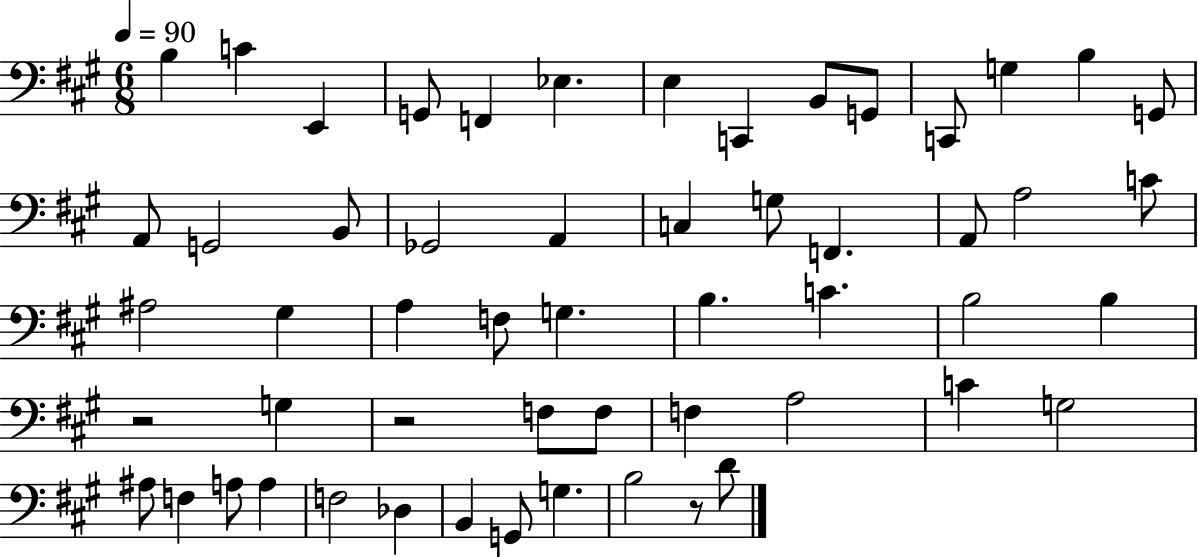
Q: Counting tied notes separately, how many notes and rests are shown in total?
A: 55